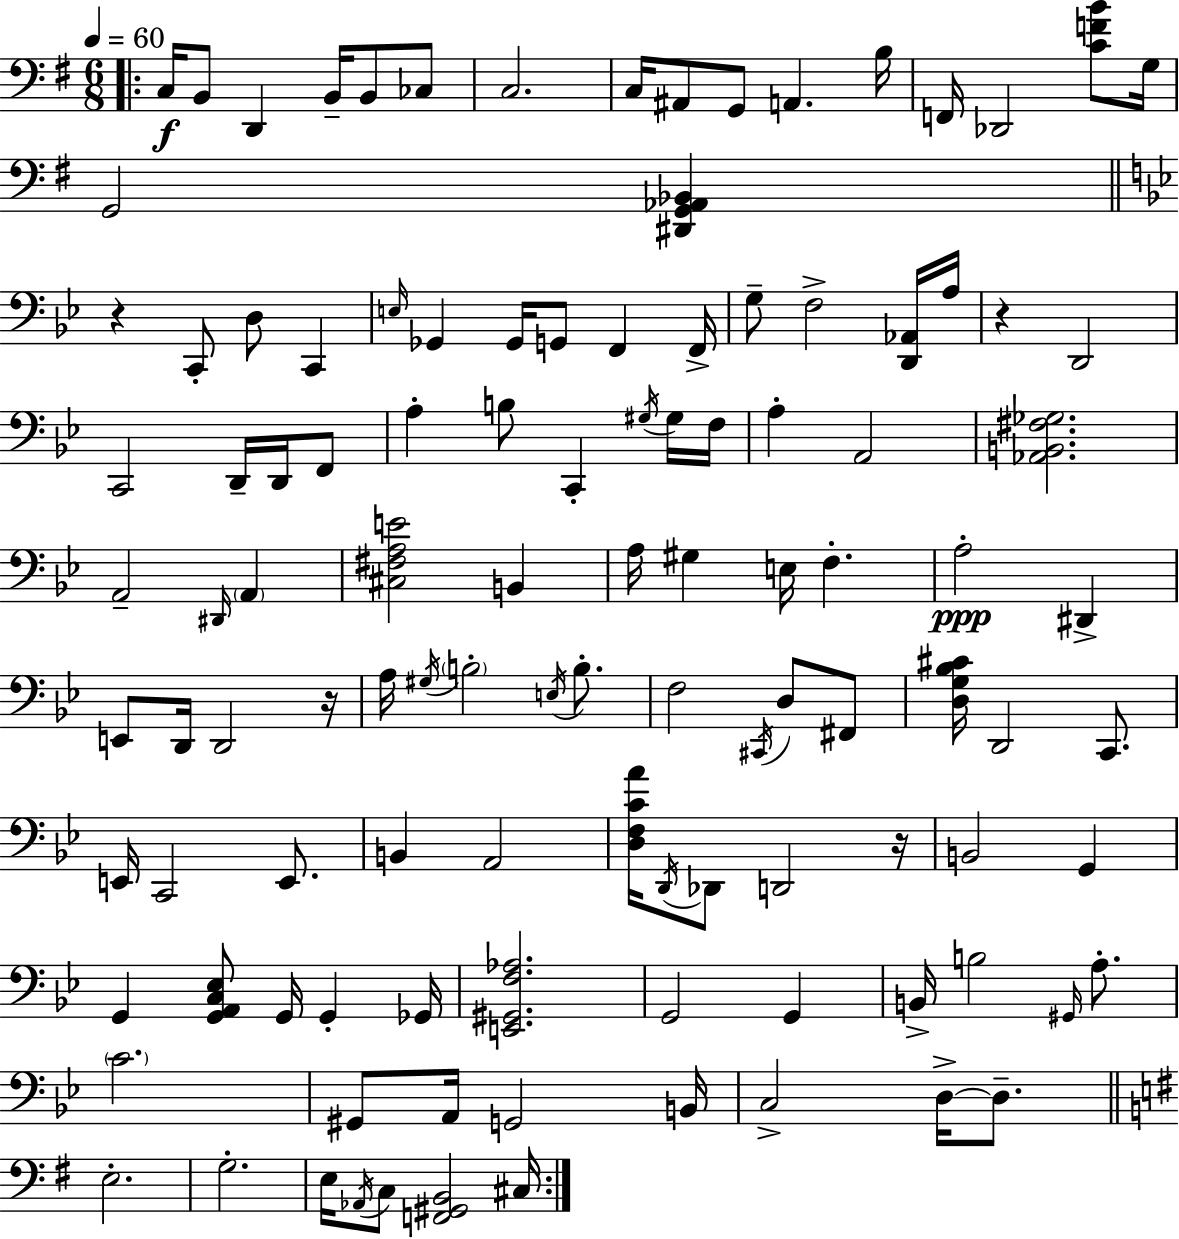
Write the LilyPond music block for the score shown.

{
  \clef bass
  \numericTimeSignature
  \time 6/8
  \key e \minor
  \tempo 4 = 60
  \repeat volta 2 { \bar ".|:" c16\f b,8 d,4 b,16-- b,8 ces8 | c2. | c16 ais,8 g,8 a,4. b16 | f,16 des,2 <c' f' b'>8 g16 | \break g,2 <dis, g, aes, bes,>4 | \bar "||" \break \key bes \major r4 c,8-. d8 c,4 | \grace { e16 } ges,4 ges,16 g,8 f,4 f,16-> | g8-- f2-> <d, aes,>16 a16 | r4 d,2 | \break c,2 d,16-- d,16 f,8 | a4-. b8 c,4-. \acciaccatura { gis16 } gis16 f16 | a4-. a,2 | <aes, b, fis ges>2. | \break a,2-- \grace { dis,16 } \parenthesize a,4 | <cis fis a e'>2 b,4 | a16 gis4 e16 f4.-. | a2-.\ppp dis,4-> | \break e,8 d,16 d,2 r16 | a16 \acciaccatura { gis16 } \parenthesize b2-. \acciaccatura { e16 } b8.-. | f2 \acciaccatura { cis,16 } d8 fis,8 | <d g bes cis'>16 d,2 c,8. | \break e,16 c,2 e,8. | b,4 a,2 | <d f c' a'>16 \acciaccatura { d,16 } des,8 d,2 r16 | b,2 g,4 | \break g,4 <g, a, c ees>8 g,16 g,4-. ges,16 | <e, gis, f aes>2. | g,2 g,4 | b,16-> b2 \grace { gis,16 } a8.-. | \break \parenthesize c'2. | gis,8 a,16 g,2 b,16 | c2-> d16->~ d8.-- | \bar "||" \break \key g \major e2.-. | g2.-. | e16 \acciaccatura { aes,16 } c8 <f, gis, b,>2 cis16 | }
}